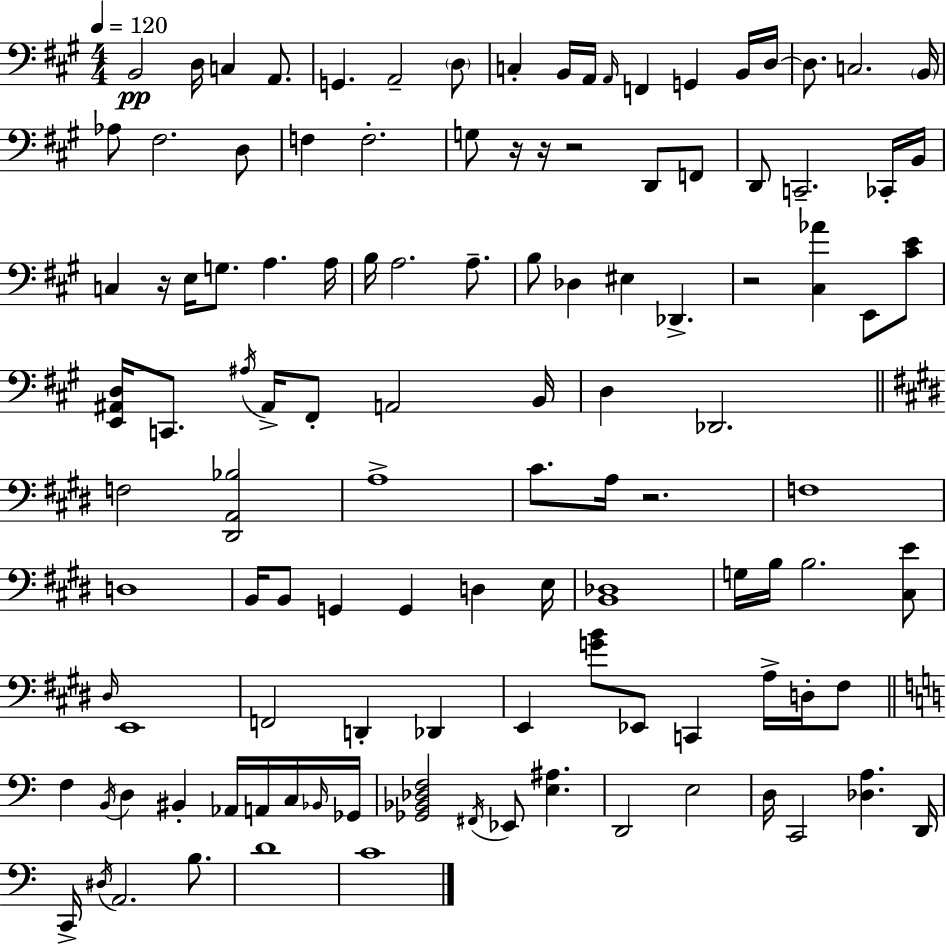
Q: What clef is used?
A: bass